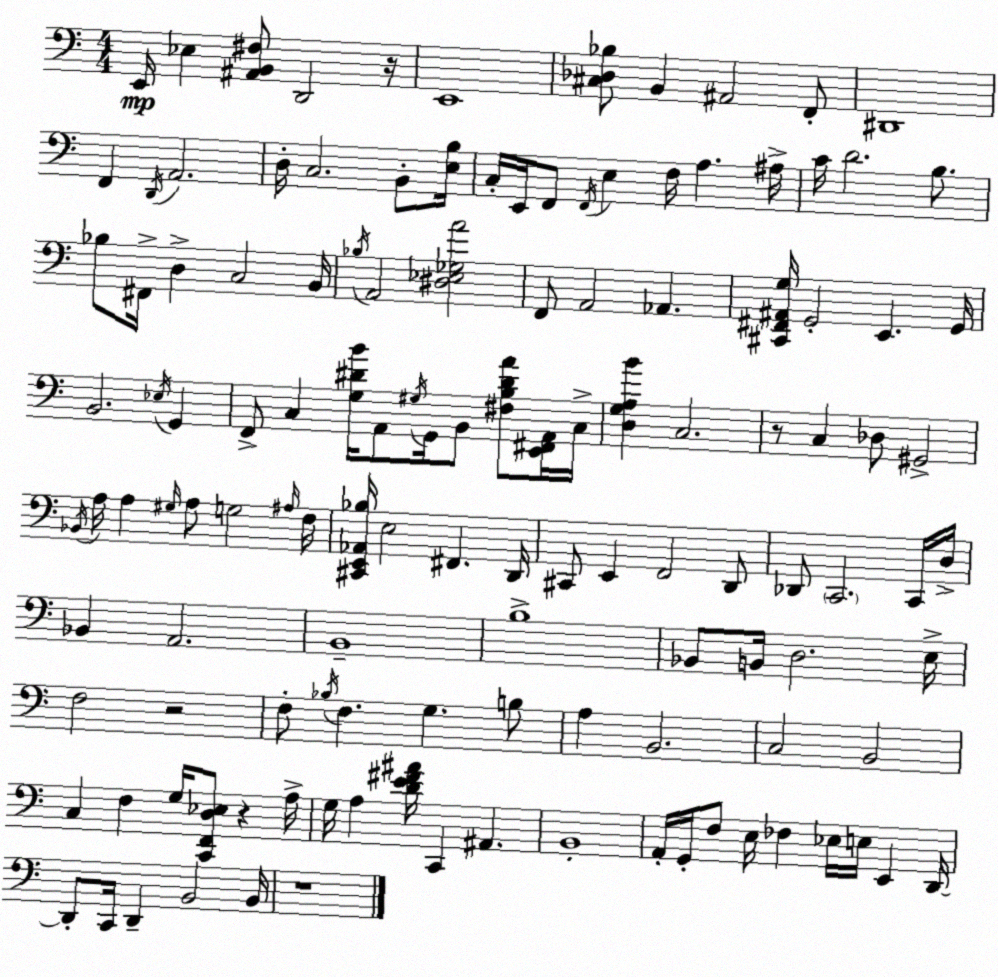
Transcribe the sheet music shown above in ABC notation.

X:1
T:
M:4/4
L:1/8
K:Am clef=bass
!mp!E,,/2 _E,2 [^A,,B,,^F,] D,,4 z/2 | E,,8 | [^C,_D,_B,] =B,,2 ^A,,4 .F,, | ^D,,8 |
F,,2 {/D,,/2} A,,6 | .D,/2 C,6 .B,, [E,B,]/2 | .C,/2 E,,/2 F,, {/F,,/2} E,2 F,/2 A,3 !accent!^A,/2 | C/2 D6 B,3/2 |
_B, !accent!^F,,/2 !accent!D,2 C,4 =B,,/2 | {/_B,/2} A,,4 [^D,_E,_G,A]4 | F,, A,,4 _A,,3 | [^C,,^F,,^A,,G,]/2 .G,,4 E,,3 G,,/2 |
B,,6 {/_E,/2} G,,2 | !accent!F,, C,2 [G,^DB]/2 A,, {/^G,/2} =G,,/2 B,, [^F,B,^DA] [E,,^F,,A,,]/2 !accent!C,/2 | [D,G,A,B]2 C,6 | z C,2 _D, !accent!^G,,4 |
{/_B,,/2} A,/2 A,2 {^G,/2} A, =G,4 {^A,/2} F,/2 | [^C,,E,,_A,,_B,]/2 E,4 ^F,,3 D,,/2 | ^C,, E,,2 F,,4 D,, | _D,, C,,6 C,,/2 !accent!=D,/2 |
_B,,2 A,,6 | !tenuto!B,,8 | !accent!B,8 | _B,, =B,,/2 D,6 !accent!E,/2 |
F,4 z4 | .F, {/_B,/2} F,3 G,3 =B, | A,2 B,,6 | C,4 B,,4 |
C,2 F,2 G,/2 [C,,F,,D,_E,] z2 !accent!A,/2 | G,/2 A,2 [DE^F^A]/2 C,,2 ^A,,3 | .B,,8 | .A,,/2 .G,,/2 F, E,/2 _F,2 _E,/2 =E,/2 =E,,2 D,,/2- |
.D,, C,,/2 !tenuto!D,,2 B,,4 B,,/2 | z8 |]